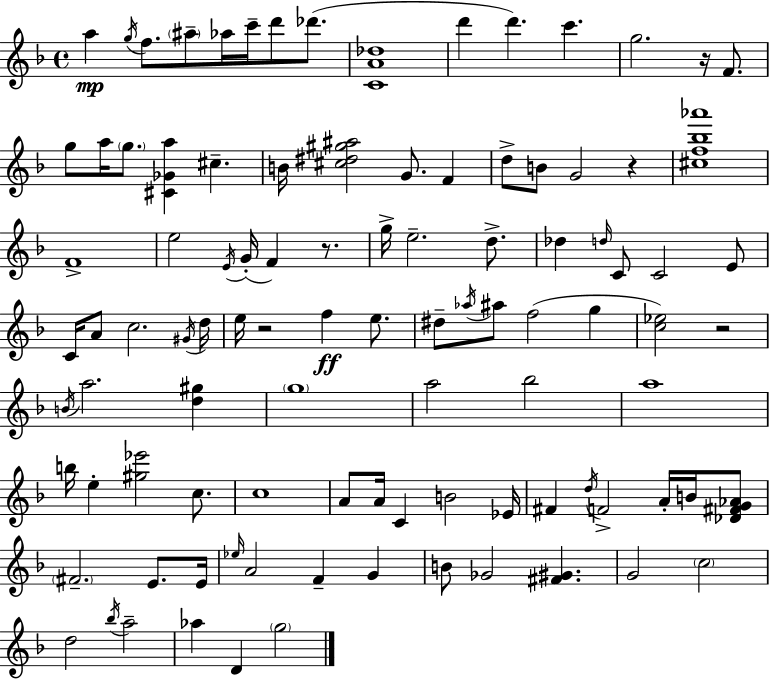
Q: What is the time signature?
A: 4/4